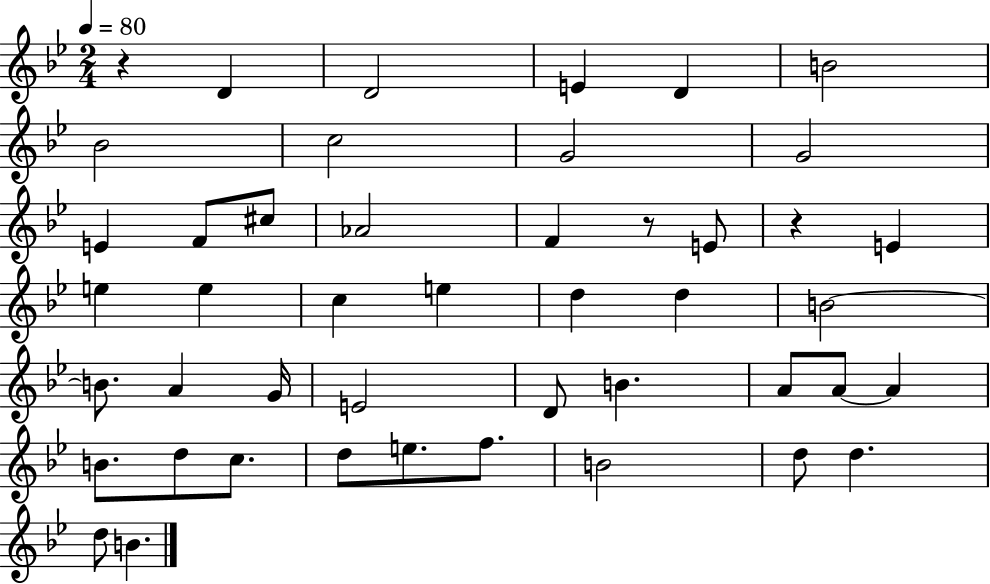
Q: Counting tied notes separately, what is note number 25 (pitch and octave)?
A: A4